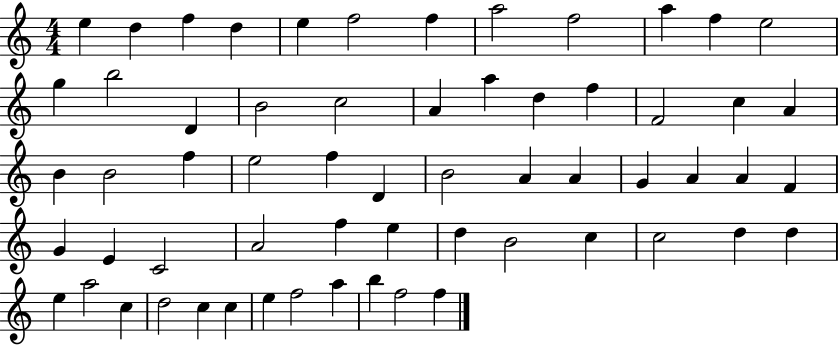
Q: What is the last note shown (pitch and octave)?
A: F5